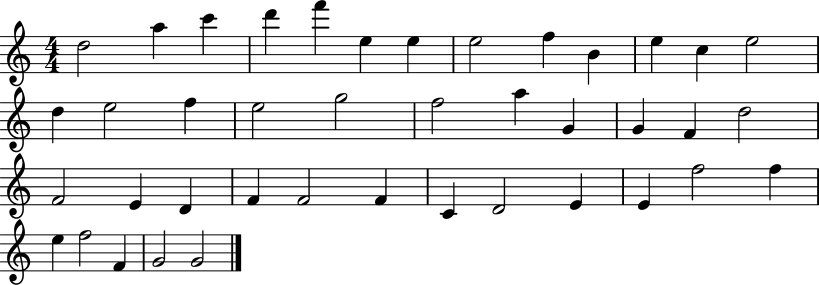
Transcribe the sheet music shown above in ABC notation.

X:1
T:
M:4/4
L:1/8
K:C
d4 a2 c'2 | d'2 f'2 e2 e2 | e4 f2 B2 | e2 c2 e4 |
d2 e4 f2 | e4 g4 | f4 a2 G2 | G2 F2 d4 |
F4 E2 D2 | F2 F4 F2 | C2 D4 E2 | E2 f4 f2 |
e2 f4 F2 | G4 G4 |]